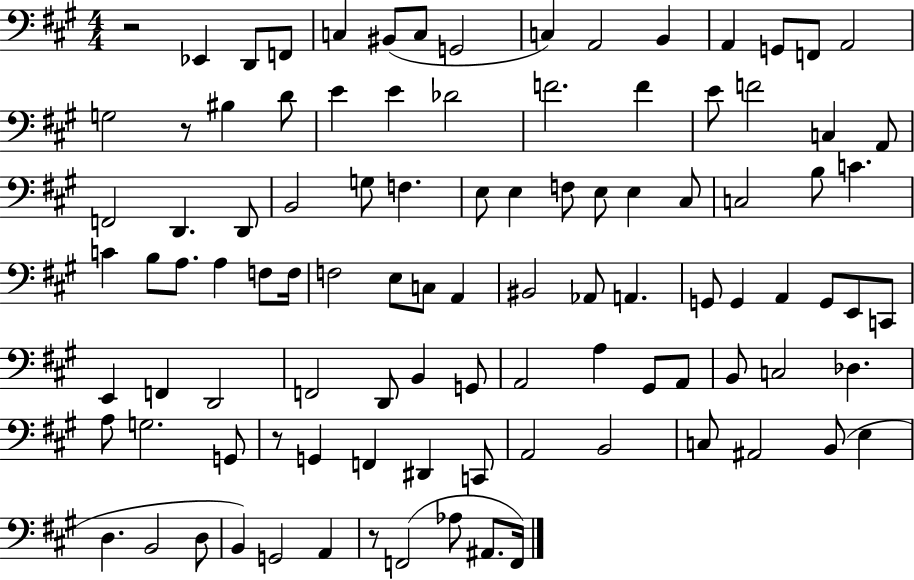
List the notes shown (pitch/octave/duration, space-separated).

R/h Eb2/q D2/e F2/e C3/q B#2/e C3/e G2/h C3/q A2/h B2/q A2/q G2/e F2/e A2/h G3/h R/e B#3/q D4/e E4/q E4/q Db4/h F4/h. F4/q E4/e F4/h C3/q A2/e F2/h D2/q. D2/e B2/h G3/e F3/q. E3/e E3/q F3/e E3/e E3/q C#3/e C3/h B3/e C4/q. C4/q B3/e A3/e. A3/q F3/e F3/s F3/h E3/e C3/e A2/q B#2/h Ab2/e A2/q. G2/e G2/q A2/q G2/e E2/e C2/e E2/q F2/q D2/h F2/h D2/e B2/q G2/e A2/h A3/q G#2/e A2/e B2/e C3/h Db3/q. A3/e G3/h. G2/e R/e G2/q F2/q D#2/q C2/e A2/h B2/h C3/e A#2/h B2/e E3/q D3/q. B2/h D3/e B2/q G2/h A2/q R/e F2/h Ab3/e A#2/e. F2/s